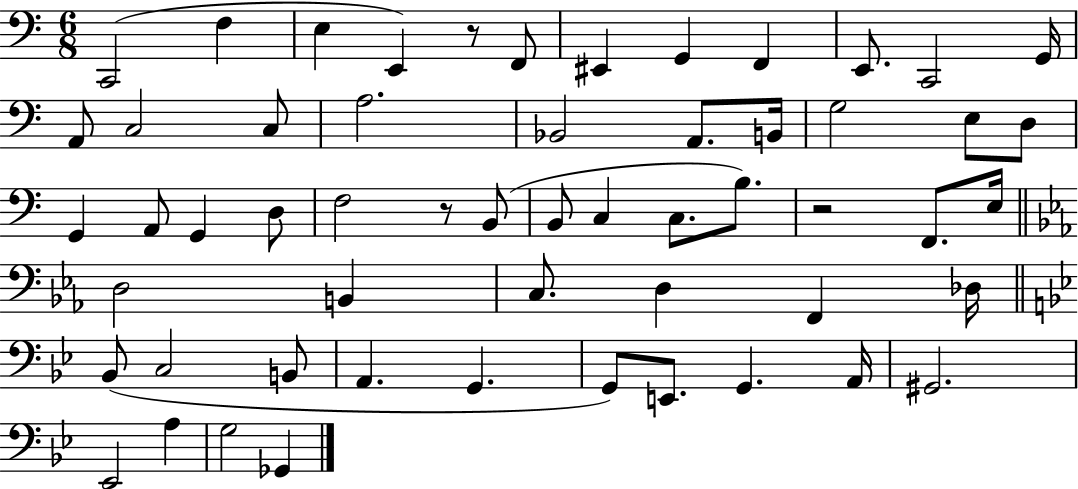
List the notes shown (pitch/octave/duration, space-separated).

C2/h F3/q E3/q E2/q R/e F2/e E#2/q G2/q F2/q E2/e. C2/h G2/s A2/e C3/h C3/e A3/h. Bb2/h A2/e. B2/s G3/h E3/e D3/e G2/q A2/e G2/q D3/e F3/h R/e B2/e B2/e C3/q C3/e. B3/e. R/h F2/e. E3/s D3/h B2/q C3/e. D3/q F2/q Db3/s Bb2/e C3/h B2/e A2/q. G2/q. G2/e E2/e. G2/q. A2/s G#2/h. Eb2/h A3/q G3/h Gb2/q